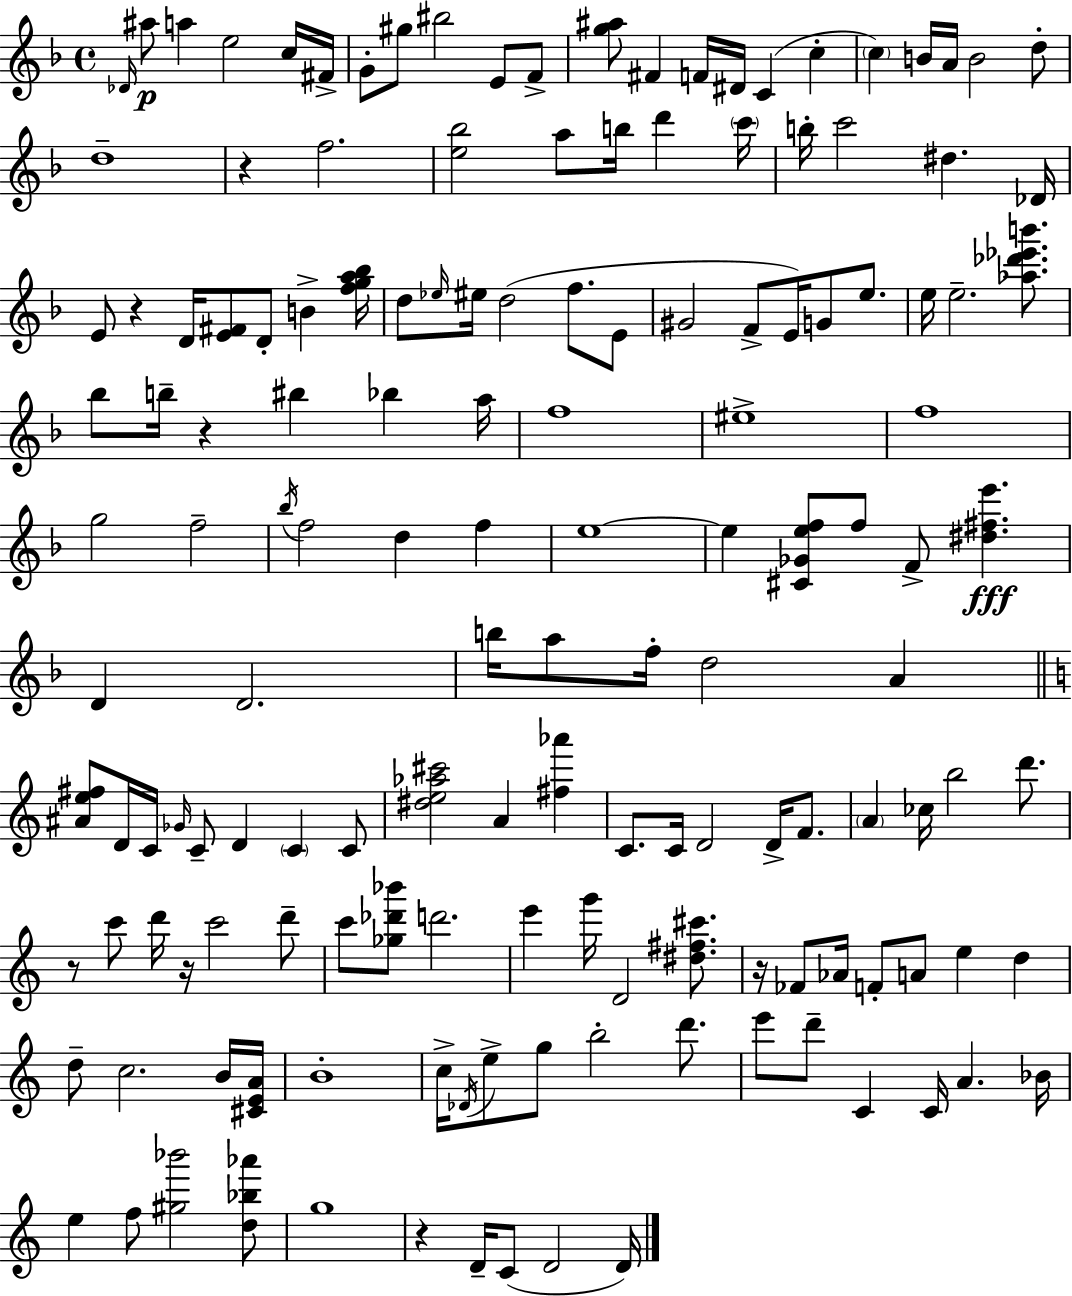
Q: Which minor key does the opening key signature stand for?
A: D minor